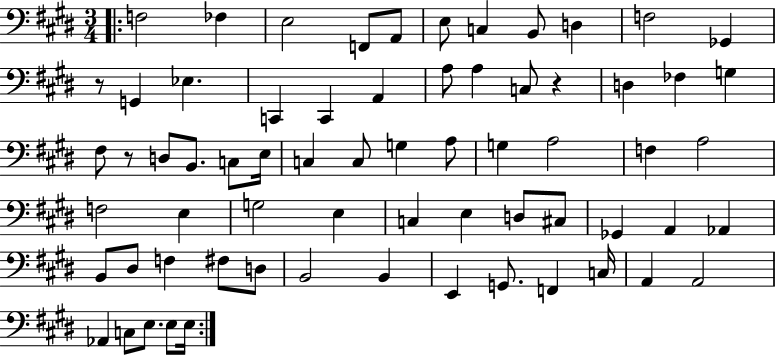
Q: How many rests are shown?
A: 3